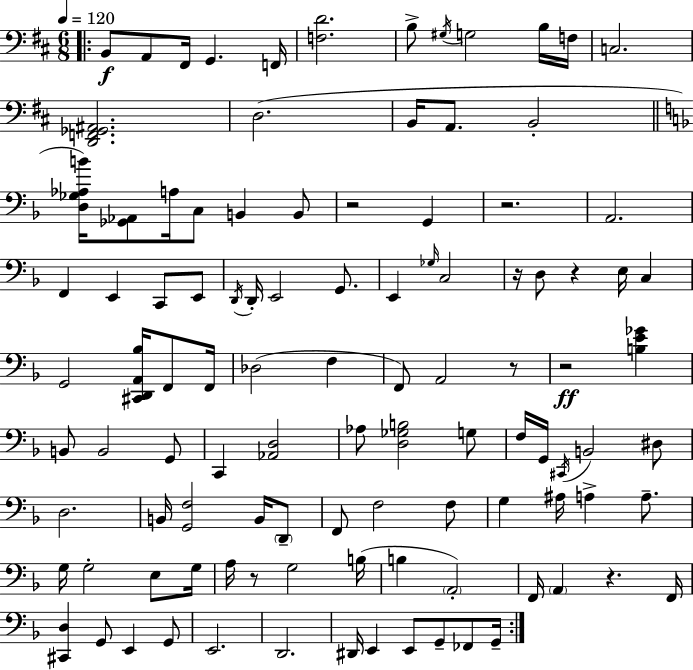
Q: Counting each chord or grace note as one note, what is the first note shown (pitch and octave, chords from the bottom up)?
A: B2